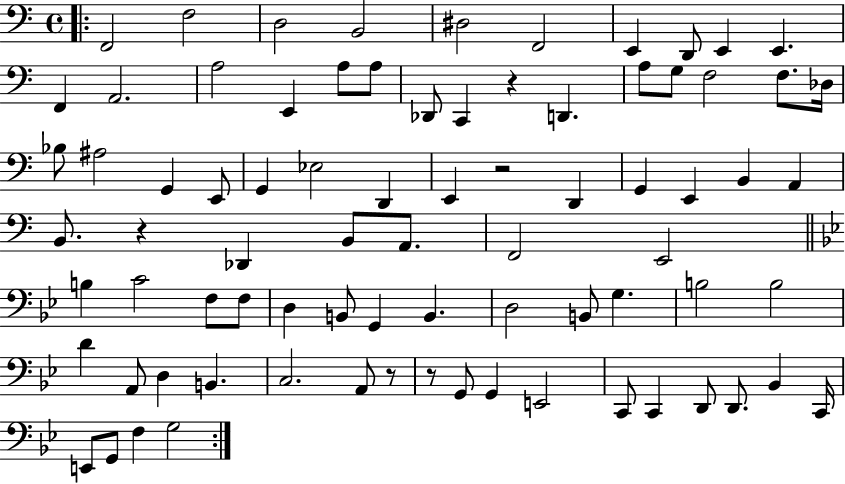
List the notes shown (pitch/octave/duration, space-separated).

F2/h F3/h D3/h B2/h D#3/h F2/h E2/q D2/e E2/q E2/q. F2/q A2/h. A3/h E2/q A3/e A3/e Db2/e C2/q R/q D2/q. A3/e G3/e F3/h F3/e. Db3/s Bb3/e A#3/h G2/q E2/e G2/q Eb3/h D2/q E2/q R/h D2/q G2/q E2/q B2/q A2/q B2/e. R/q Db2/q B2/e A2/e. F2/h E2/h B3/q C4/h F3/e F3/e D3/q B2/e G2/q B2/q. D3/h B2/e G3/q. B3/h B3/h D4/q A2/e D3/q B2/q. C3/h. A2/e R/e R/e G2/e G2/q E2/h C2/e C2/q D2/e D2/e. Bb2/q C2/s E2/e G2/e F3/q G3/h